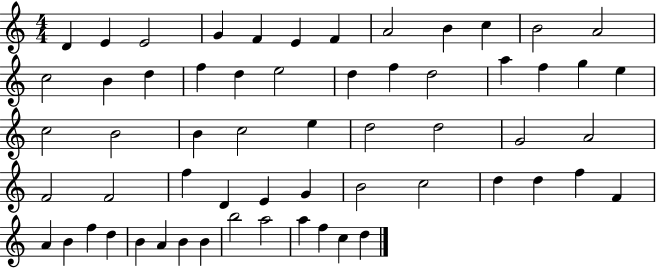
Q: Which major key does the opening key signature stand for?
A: C major